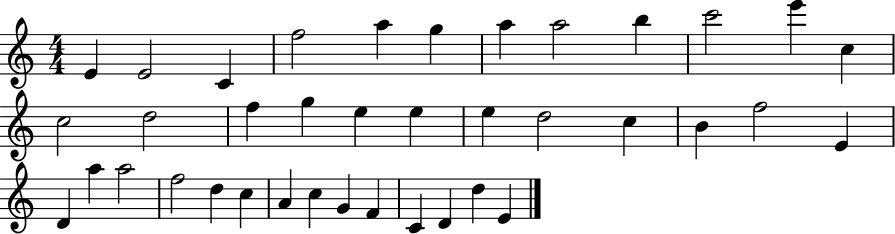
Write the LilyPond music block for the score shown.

{
  \clef treble
  \numericTimeSignature
  \time 4/4
  \key c \major
  e'4 e'2 c'4 | f''2 a''4 g''4 | a''4 a''2 b''4 | c'''2 e'''4 c''4 | \break c''2 d''2 | f''4 g''4 e''4 e''4 | e''4 d''2 c''4 | b'4 f''2 e'4 | \break d'4 a''4 a''2 | f''2 d''4 c''4 | a'4 c''4 g'4 f'4 | c'4 d'4 d''4 e'4 | \break \bar "|."
}